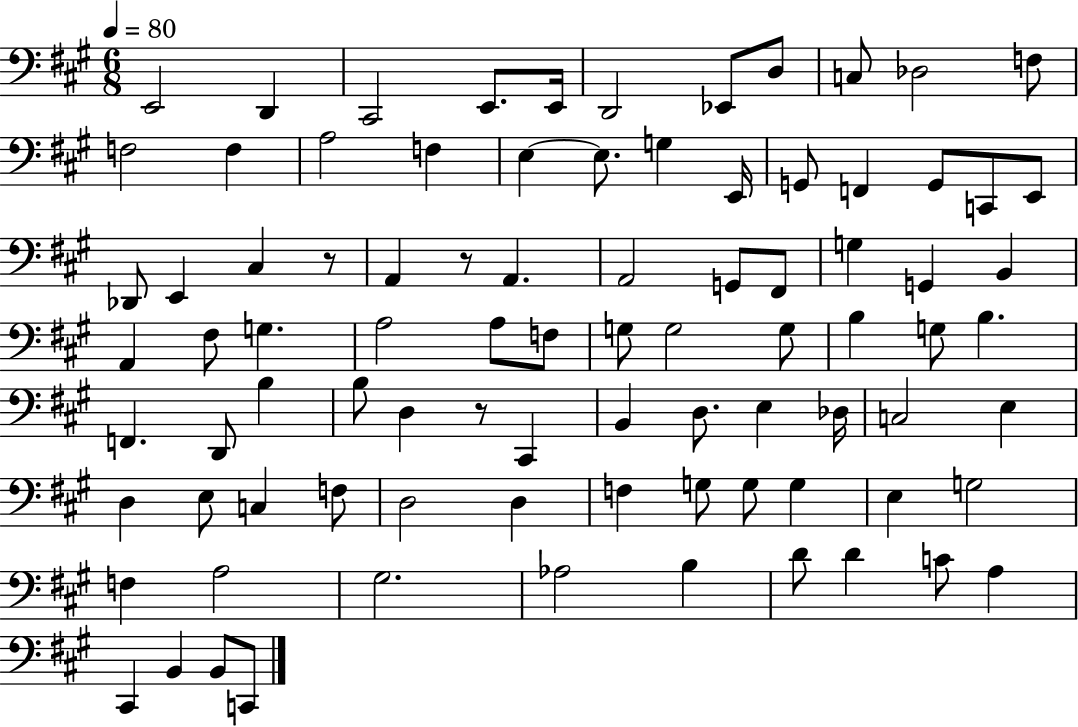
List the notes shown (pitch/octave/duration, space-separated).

E2/h D2/q C#2/h E2/e. E2/s D2/h Eb2/e D3/e C3/e Db3/h F3/e F3/h F3/q A3/h F3/q E3/q E3/e. G3/q E2/s G2/e F2/q G2/e C2/e E2/e Db2/e E2/q C#3/q R/e A2/q R/e A2/q. A2/h G2/e F#2/e G3/q G2/q B2/q A2/q F#3/e G3/q. A3/h A3/e F3/e G3/e G3/h G3/e B3/q G3/e B3/q. F2/q. D2/e B3/q B3/e D3/q R/e C#2/q B2/q D3/e. E3/q Db3/s C3/h E3/q D3/q E3/e C3/q F3/e D3/h D3/q F3/q G3/e G3/e G3/q E3/q G3/h F3/q A3/h G#3/h. Ab3/h B3/q D4/e D4/q C4/e A3/q C#2/q B2/q B2/e C2/e